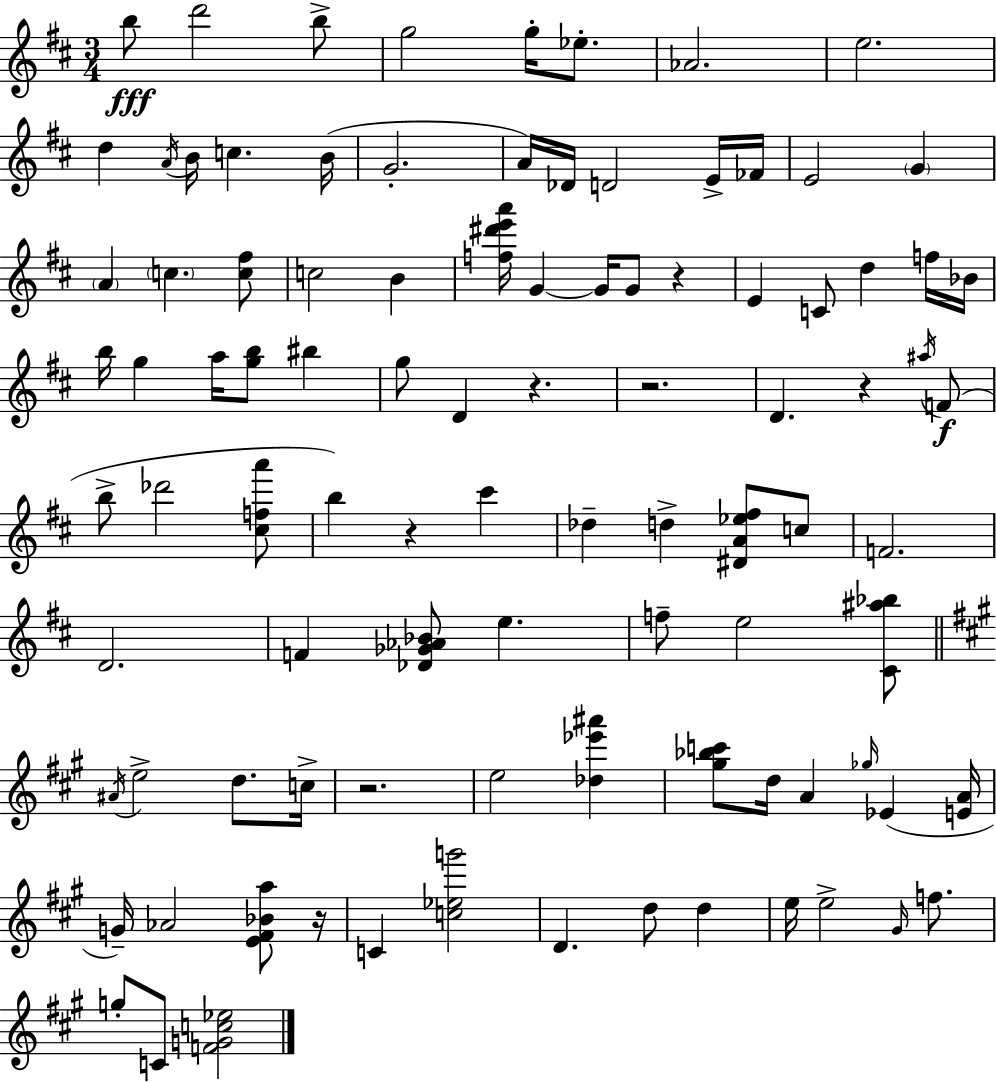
{
  \clef treble
  \numericTimeSignature
  \time 3/4
  \key d \major
  b''8\fff d'''2 b''8-> | g''2 g''16-. ees''8.-. | aes'2. | e''2. | \break d''4 \acciaccatura { a'16 } b'16 c''4. b'16( | g'2.-. | a'16) des'16 d'2 e'16-> fes'16 | e'2 \parenthesize g'4 | \break \parenthesize a'4 \parenthesize c''4. <c'' fis''>8 | c''2 b'4 | <f'' dis''' e''' a'''>16 g'4~ g'16 g'8 r4 | e'4 c'8 d''4 f''16 bes'16 | \break b''16 g''4 a''16 <g'' b''>8 bis''4 | g''8 d'4 r4. | r2. | d'4. r4 \acciaccatura { ais''16 }( f'8\f | \break b''8-> des'''2 <cis'' f'' a'''>8 | b''4) r4 cis'''4 | des''4-- d''4-> <dis' a' ees'' fis''>8 c''8 | f'2. | \break d'2. | f'4 <des' ges' aes' bes'>8 e''4. | f''8-- e''2 <cis' ais'' bes''>8 | \bar "||" \break \key a \major \acciaccatura { ais'16 } e''2-> d''8. c''16-> | r2. | e''2 <des'' ees''' ais'''>4 | <gis'' bes'' c'''>8 d''16 a'4 \grace { ges''16 }( ees'4 <e' a'>16 | \break g'16--) aes'2 <e' fis' bes' a''>8 r16 | c'4 <c'' ees'' g'''>2 | d'4. d''8 d''4 | e''16 e''2-> \grace { gis'16 } f''8. | \break g''8-. c'8 <f' g' c'' ees''>2 | \bar "|."
}